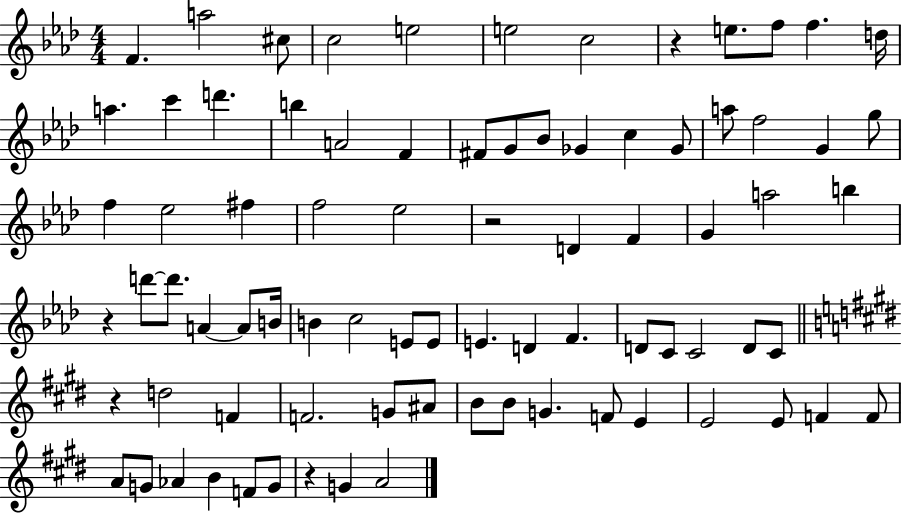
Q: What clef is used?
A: treble